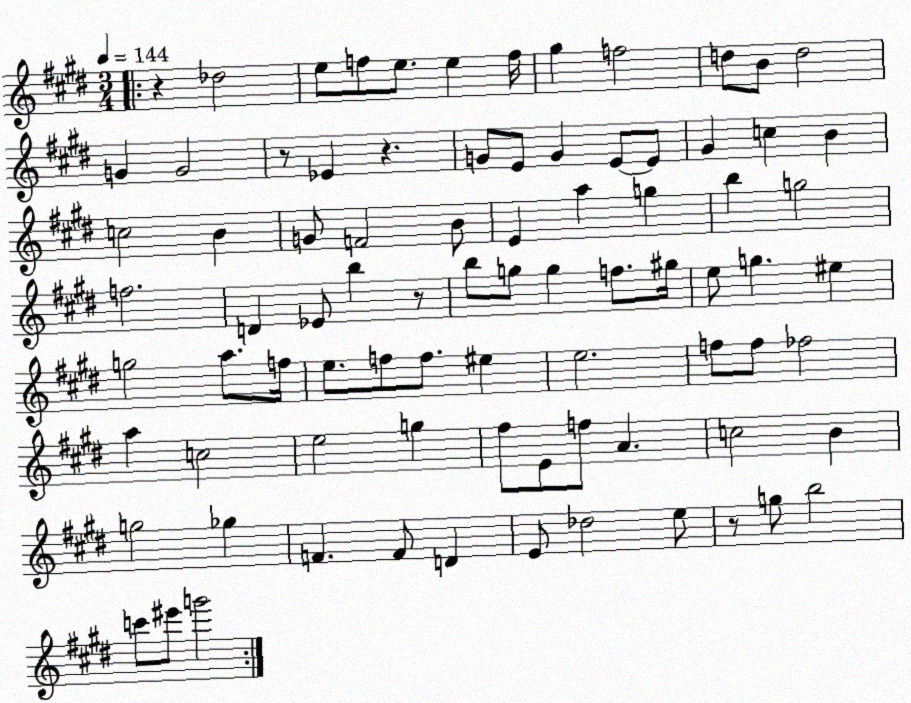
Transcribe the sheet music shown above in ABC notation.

X:1
T:
M:3/4
L:1/8
Q:1/4=144
K:E
|: z2 _d4 | e =f e3/2 e2 =f/2 | g2 =f4 | =d B =d4 |
=G2 =G4 | z _E2 z3 | =G E =G2 E- E | G2 =c2 B2 |
=c4 B2 | =G =F4 B | E2 a2 =g2 | b2 =g4 |
=f6 | =D2 _E b2 z | b =g =g2 =f3/2 ^g/2 | e =g3 ^e2 |
=g4 a3/2 =f/2 | e3/2 =f =f3/2 ^e2 | e6 | =f =f _f4 |
a2 =c4 | e4 =g2 | f E =f A3 | =c4 B2 |
=g4 _g2 | =F3 =F =D2 | E _d4 e | z =g b4 |
=c' ^e' =g'4 :|